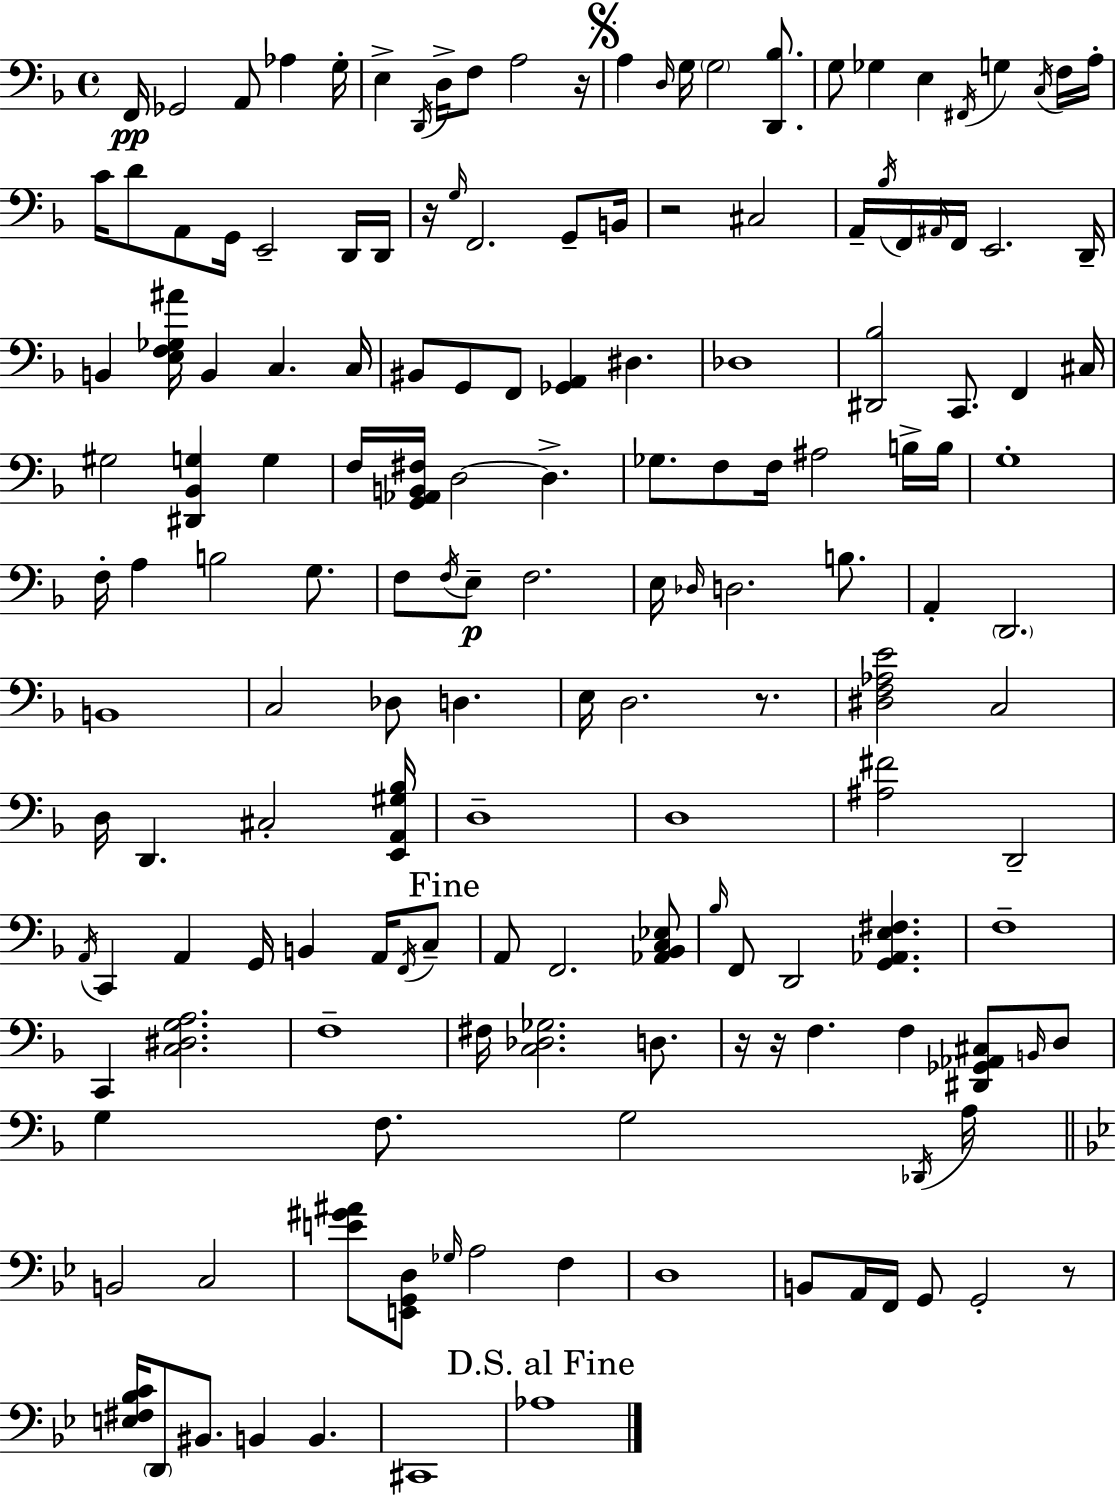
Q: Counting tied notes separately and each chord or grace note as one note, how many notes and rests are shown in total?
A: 160